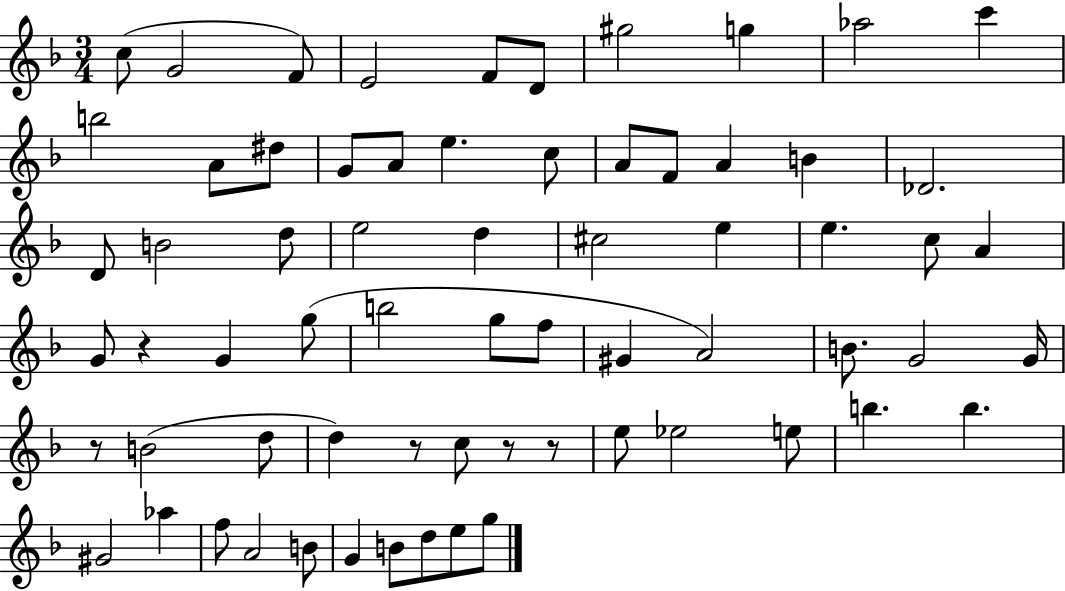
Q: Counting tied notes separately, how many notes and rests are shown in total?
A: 67